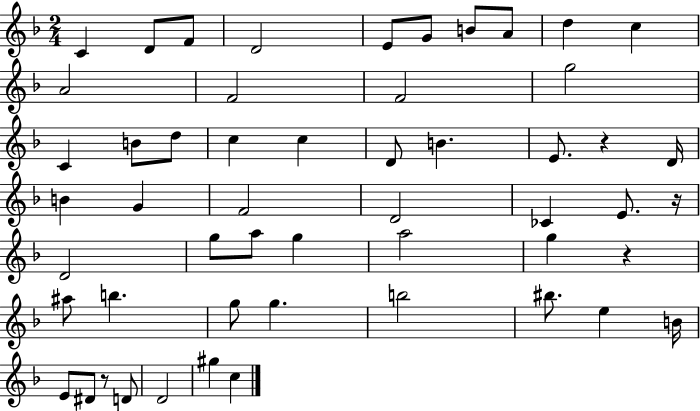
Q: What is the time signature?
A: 2/4